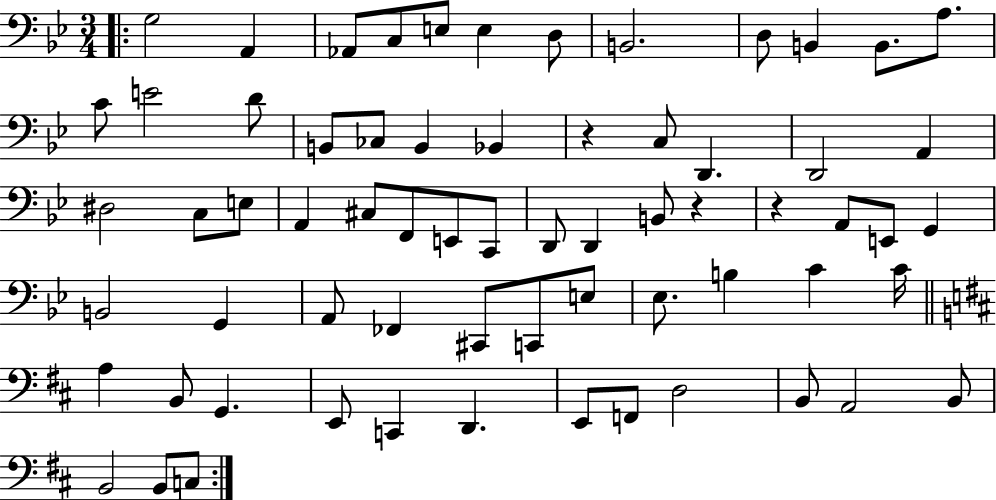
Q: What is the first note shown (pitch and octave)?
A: G3